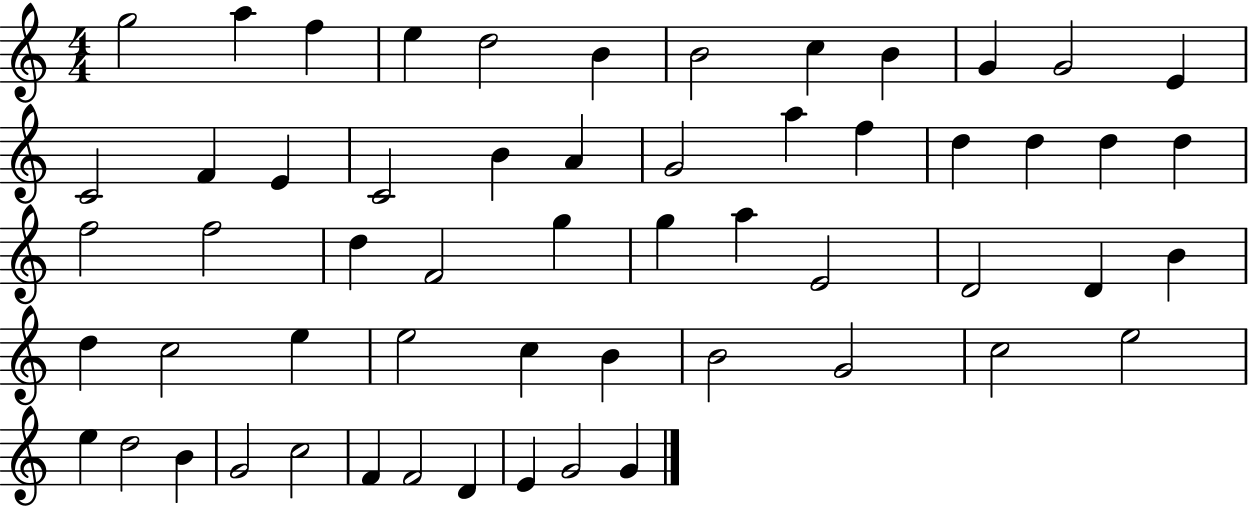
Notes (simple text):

G5/h A5/q F5/q E5/q D5/h B4/q B4/h C5/q B4/q G4/q G4/h E4/q C4/h F4/q E4/q C4/h B4/q A4/q G4/h A5/q F5/q D5/q D5/q D5/q D5/q F5/h F5/h D5/q F4/h G5/q G5/q A5/q E4/h D4/h D4/q B4/q D5/q C5/h E5/q E5/h C5/q B4/q B4/h G4/h C5/h E5/h E5/q D5/h B4/q G4/h C5/h F4/q F4/h D4/q E4/q G4/h G4/q